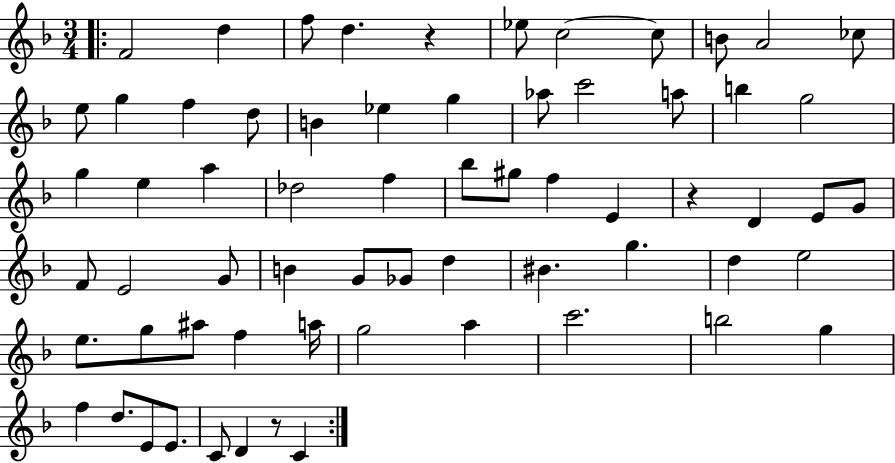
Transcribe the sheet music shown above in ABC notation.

X:1
T:
M:3/4
L:1/8
K:F
|: F4 d2 | f d3 z2 | _e c4- c | =B A4 _c |
e g2 f2 d | =B2 _e2 g2 | _a c'4 =a | =b2 g4 |
g2 e2 a2 | _d4 f2 | b ^g f2 E2 | z2 D2 E G |
F E4 G | =B2 G _G d2 | ^B3 g3 | d2 e4 |
e3/2 g ^a f2 =a/2 | g4 a2 | c'6 | =b4 g2 |
f2 d3/2 E E3/2 | C D2 z C2 :|